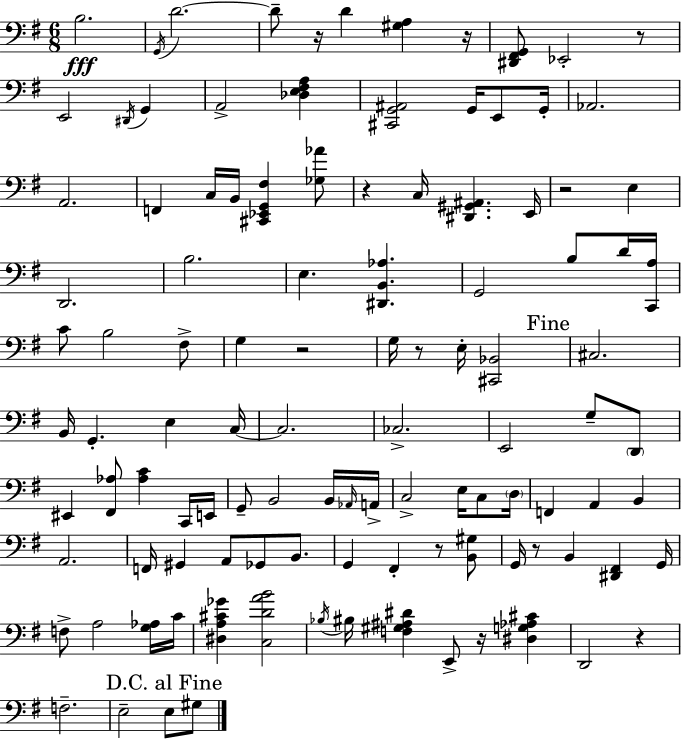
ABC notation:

X:1
T:
M:6/8
L:1/8
K:G clef=bass
!fff!B,6 | {/G,,/2} D6- | !tenuto!D z/2 D2 [^G,A,]2 z/2 | [^D,,F,,G,,] ._E,,4 z |
E,,4 {/^D,,/2} G,,2 | !accent!A,,4 [_D,E,F,A,]2 | [^C,,G,,^A,,]4 G,,/2 E,, .G,,/2 | _A,,6 |
A,,6 | =F,,2 C,/2 B,,/2 [^C,,_E,,G,,^F,]2 [_G,_A] | z2 C,/2 [^D,,^G,,^A,,]3 E,,/2 | z4 E,2 |
D,,6 | B,6 | E,3 [^D,,B,,_A,]3 | G,,4 B, D/2 [C,,A,]/2 |
C B,4 !accent!F, | G,2 z4 | G,/2 z .E,/2 [^C,,_B,,]4 "^Fine"| ^C,6 |
B,,/2 .G,,3 E,2 C,/2- | C,6 | !accent!_C,6 | E,,4 !tenuto!G, D,, |
^E,,2 [F,,_A,] [_A,C]2 C,,/2 =E,,/2 | !tenuto!G,, B,,4 B,,/2 {_A,,/2} !accent!=A,,/2 | !accent!C,4 E,/2 C, D,/2 | =F,,2 A,,2 B,,2 |
A,,6 | =F,,/2 ^G,,2 A,, _G,, B,,3/2 | G,,2 .F,,2 z [B,,^G,] | G,,/2 z B,,2 [^D,,F,,]2 G,,/2 |
!accent!=F, A,4 [G,_A,]/2 C/2 | [^D,A,^C_G]2 [=C,=DAB]4 | {/_B,/2} ^B,/2 [=F,^G,^A,^D]2 !accent!E,, z/2 [^D,=G,_A,^C]2 | D,,4 z2 |
!tenuto!=F,6 | !tenuto!E,4 E, ^G, "^D.C. al Fine"|]